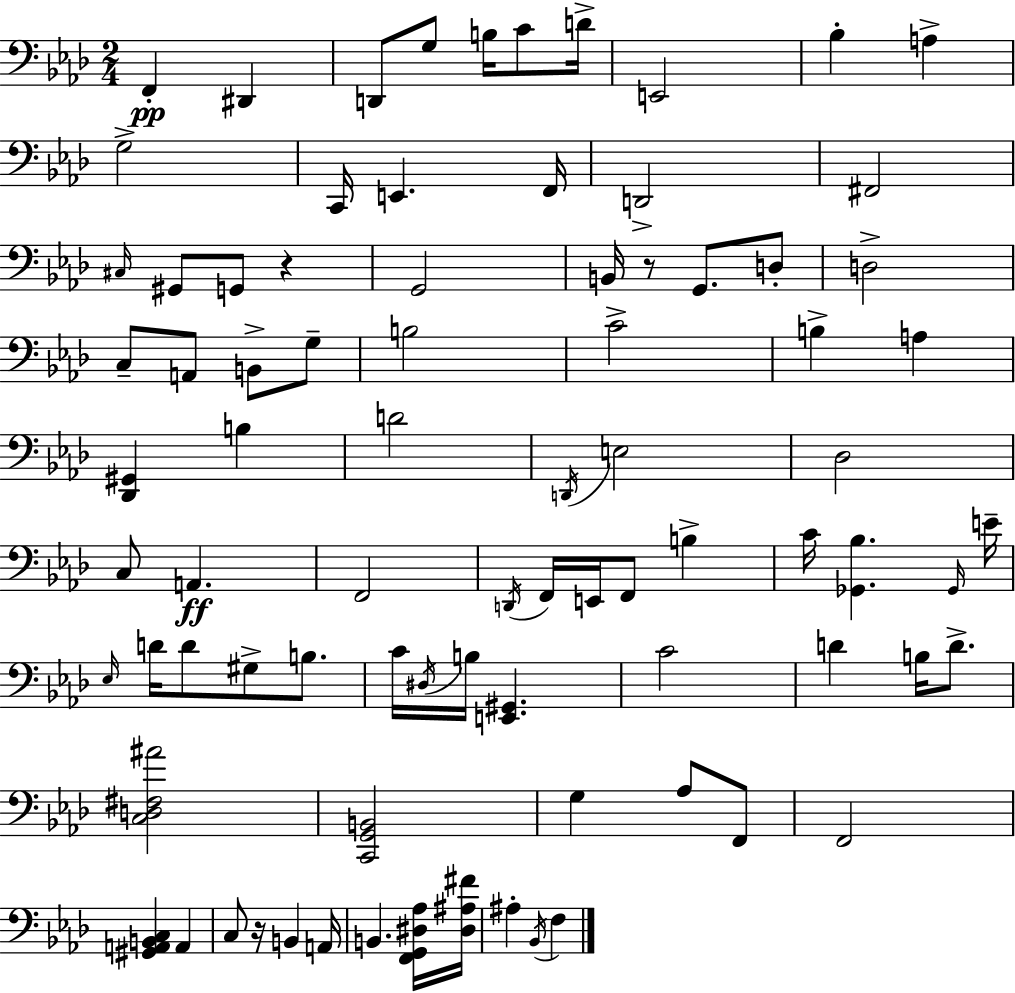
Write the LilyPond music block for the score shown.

{
  \clef bass
  \numericTimeSignature
  \time 2/4
  \key aes \major
  f,4-.\pp dis,4 | d,8 g8 b16 c'8 d'16-> | e,2 | bes4-. a4-> | \break g2-> | c,16 e,4. f,16 | d,2-> | fis,2 | \break \grace { cis16 } gis,8 g,8 r4 | g,2 | b,16 r8 g,8. d8-. | d2-> | \break c8-- a,8 b,8-> g8-- | b2 | c'2-> | b4-> a4 | \break <des, gis,>4 b4 | d'2 | \acciaccatura { d,16 } e2 | des2 | \break c8 a,4.\ff | f,2 | \acciaccatura { d,16 } f,16 e,16 f,8 b4-> | c'16 <ges, bes>4. \grace { ges,16 } e'16-- | \break \grace { ees16 } d'16 d'8 gis8-> b8. | c'16 \acciaccatura { dis16 } b16 <e, gis,>4. | c'2 | d'4 b16 d'8.-> | \break <c d fis ais'>2 | <c, g, b,>2 | g4 aes8 f,8 | f,2 | \break <gis, a, b, c>4 a,4 | c8 r16 b,4 a,16 | b,4. <f, g, dis aes>16 <dis ais fis'>16 | ais4-. \acciaccatura { bes,16 } f4 | \break \bar "|."
}